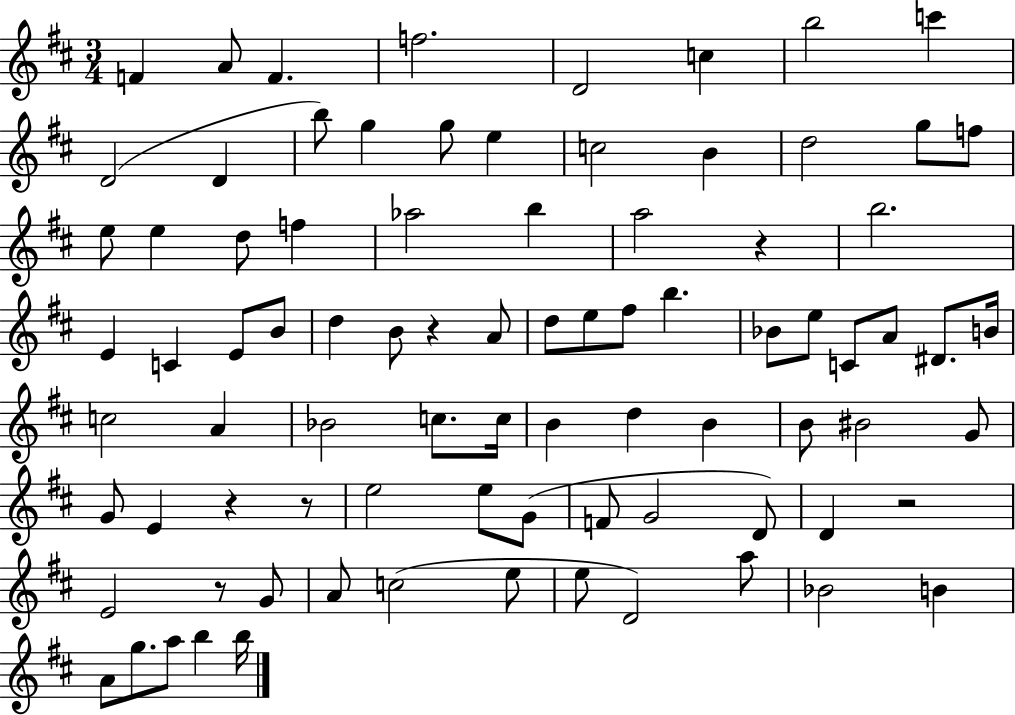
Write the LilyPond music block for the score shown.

{
  \clef treble
  \numericTimeSignature
  \time 3/4
  \key d \major
  f'4 a'8 f'4. | f''2. | d'2 c''4 | b''2 c'''4 | \break d'2( d'4 | b''8) g''4 g''8 e''4 | c''2 b'4 | d''2 g''8 f''8 | \break e''8 e''4 d''8 f''4 | aes''2 b''4 | a''2 r4 | b''2. | \break e'4 c'4 e'8 b'8 | d''4 b'8 r4 a'8 | d''8 e''8 fis''8 b''4. | bes'8 e''8 c'8 a'8 dis'8. b'16 | \break c''2 a'4 | bes'2 c''8. c''16 | b'4 d''4 b'4 | b'8 bis'2 g'8 | \break g'8 e'4 r4 r8 | e''2 e''8 g'8( | f'8 g'2 d'8) | d'4 r2 | \break e'2 r8 g'8 | a'8 c''2( e''8 | e''8 d'2) a''8 | bes'2 b'4 | \break a'8 g''8. a''8 b''4 b''16 | \bar "|."
}